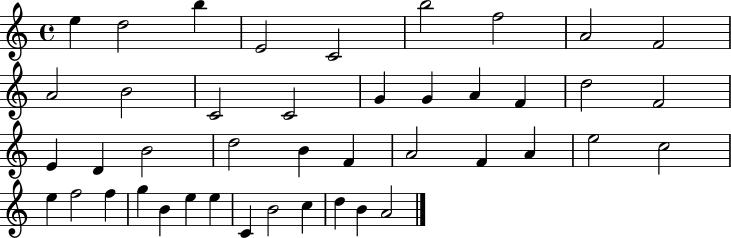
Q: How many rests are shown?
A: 0